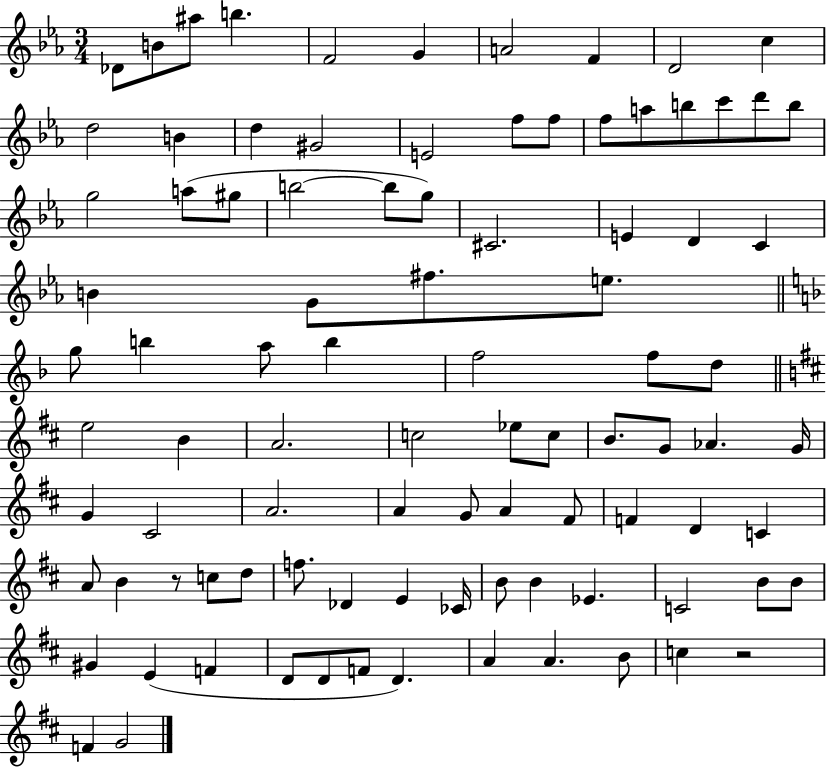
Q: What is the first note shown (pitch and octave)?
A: Db4